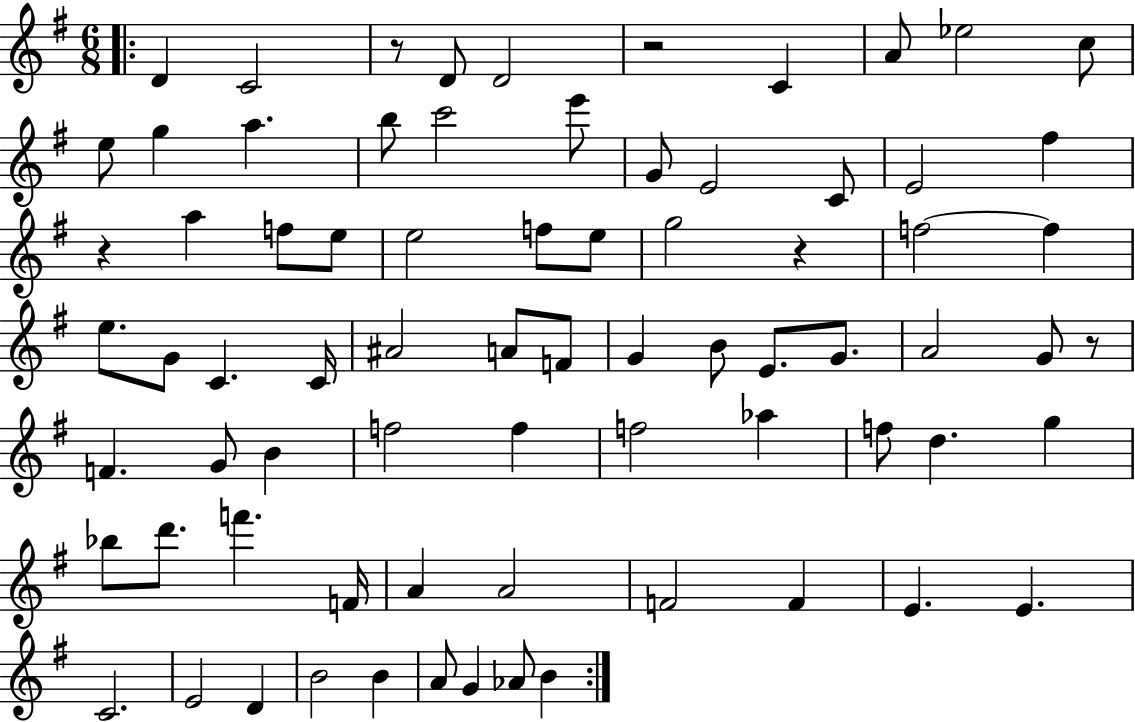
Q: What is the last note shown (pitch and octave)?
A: B4